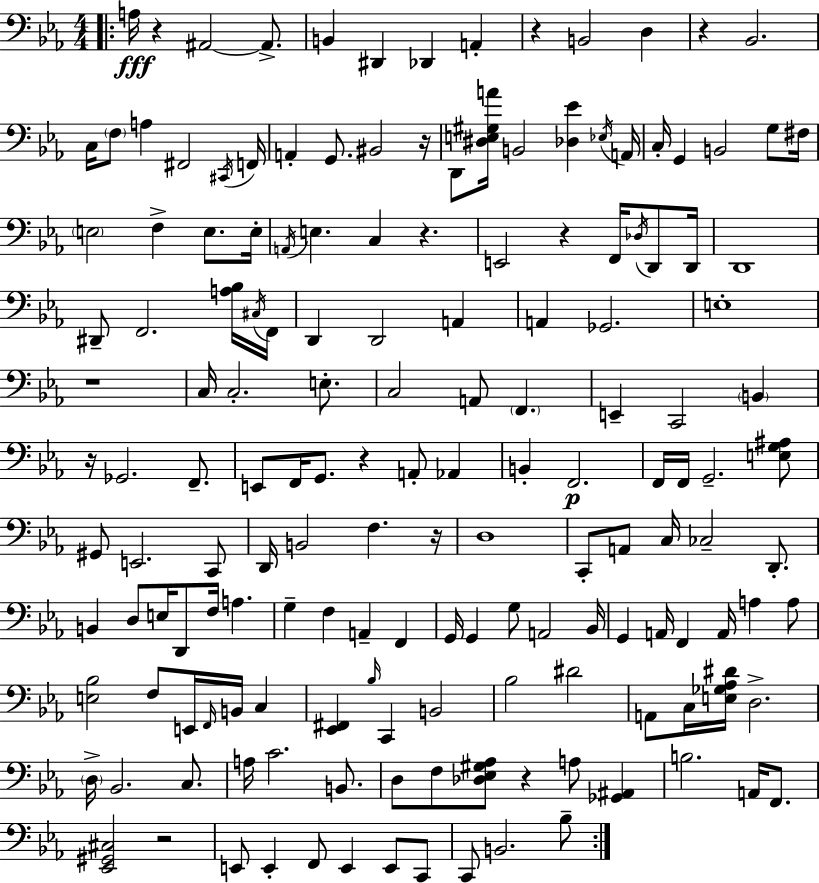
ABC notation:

X:1
T:
M:4/4
L:1/8
K:Eb clef=bass
|: !fff!=A,/2 z2 ^A,,4- !accent!^A,,3/2 | =B,,2 ^D,,2 _D,,2 .=A,,2 | z2 =B,,4 D,2 | z2 B,,6 |
C,/2 F, =A,2 ^F,,4 {/^C,,/2} =F,,/2 | .=A,,2 G,,3/2 ^B,,4 z/2 | D,, [^D,=E,^G,=A]/2 =B,,4 [_D,_E]2 {/_E,/2} =A,,/2 | .C,/2 G,,2 =B,,4 G, ^F,/2 |
=E,4 !accent!F,2 =E,3/2 .=E,/2 | {/=A,,/2} =E,3 C,2 z3 | =E,,4 z2 F,,/2 {/_D,/2} =D,, =D,,/2 | D,,8 |
!tenuto!^D,, F,,6 [=A,B,]/2 {/^C,/2} F,,/2 | D,,2 D,,4 =A,,2 | =A,,2 _G,,6 | .=E,8 |
z8 | C,/2 .C,6 .=E,3/2 | C,4 =A,, F,,3 | !tenuto!=E,,2 C,,4 =B,,2 |
z/2 _G,,6 !tenuto!F,,3/2 | =E,, F,,/2 G,,3/2 z2 .=A,, _A,,2 | .=B,,2 !p!F,,6 | F,,/2 F,,/2 !tenuto!G,,6 [=E,G,^A,] |
^G,, =E,,6 C,, | D,,/2 =B,,4 F,3 z/2 | D,8 | .C,, =A,, C,/2 !tenuto!_C,4 .D,,3/2 |
=B,,2 D, =E,/2 D,, F,/2 =A,3 | !tenuto!G,2 F,2 !tenuto!=A,,2 F,,2 | G,,/2 G,,2 G, =A,,4 B,,/2 | G,,2 =A,,/2 F,,2 =A,,/2 =A,2 =A, |
[=E,B,]4 F, =E,,/2 {F,,/2} =B,,/2 C,2 | [E,,^F,,]2 {B,/2} C,,2 =B,,4 | B,4 ^D4 | =A,, C,/2 [=E,_G,_A,^D]/2 !accent!=D,6 |
!accent!D,/2 B,,6 C,3/2 | =A,/2 C6 =B,,3/2 | D, F, [_D,E,^G,A,] z2 =A, [_G,,^A,,]2 | =B,6 =A,,/2 F,,3/2 |
[E,,^G,,^C,]4 z4 | =E,, .=E,,2 F,, =E,,2 =E,, C,, | C,, =B,,6 !tenuto!_B, :|